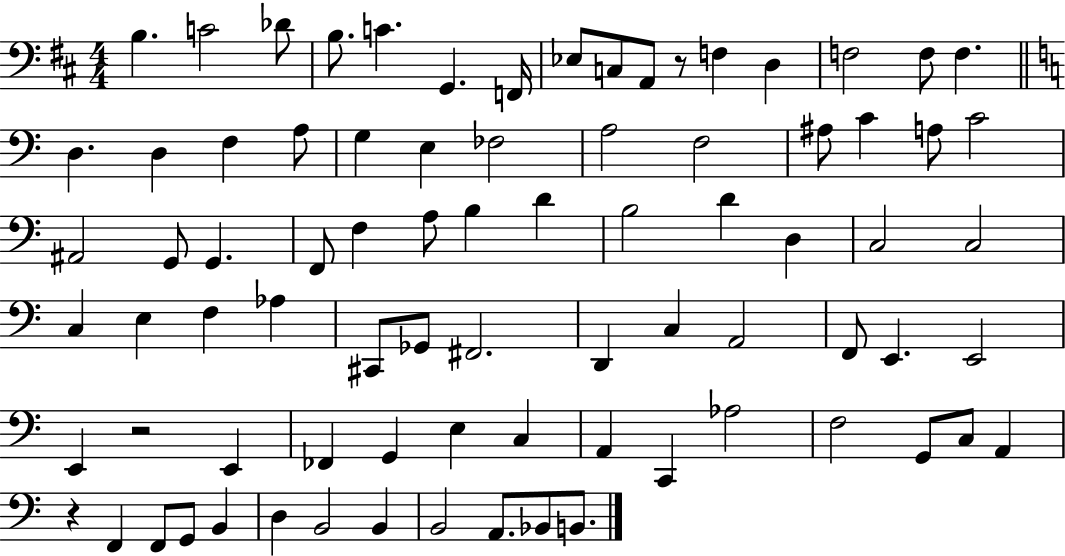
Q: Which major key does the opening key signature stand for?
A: D major